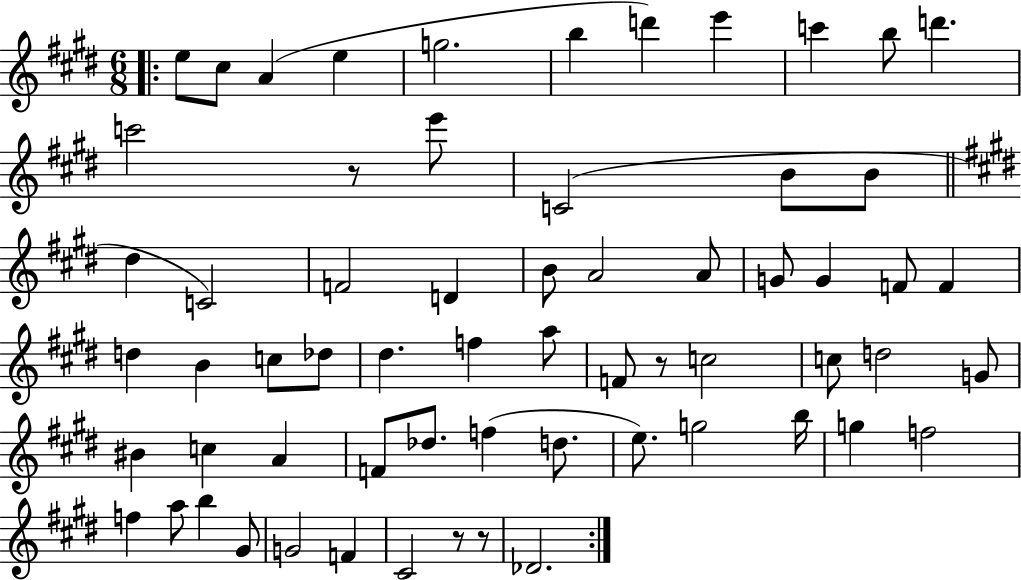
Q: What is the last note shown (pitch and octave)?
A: Db4